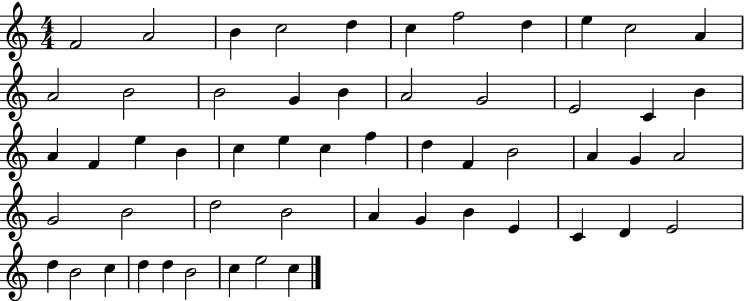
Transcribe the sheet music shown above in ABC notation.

X:1
T:
M:4/4
L:1/8
K:C
F4 A4 | B2 c4 d2 | c2 f4 d2 | e2 c4 A2 |
A4 B4 | B4 G2 B2 | A4 G4 | E4 C2 B2 |
A2 F2 e2 B2 | c2 e2 c2 f2 | d2 F2 B4 | A2 G2 A4 |
G4 B4 | d4 B4 | A2 G2 B2 E2 | C2 D2 E4 |
d2 B4 c2 | d2 d2 B4 | c2 e4 c2 |]